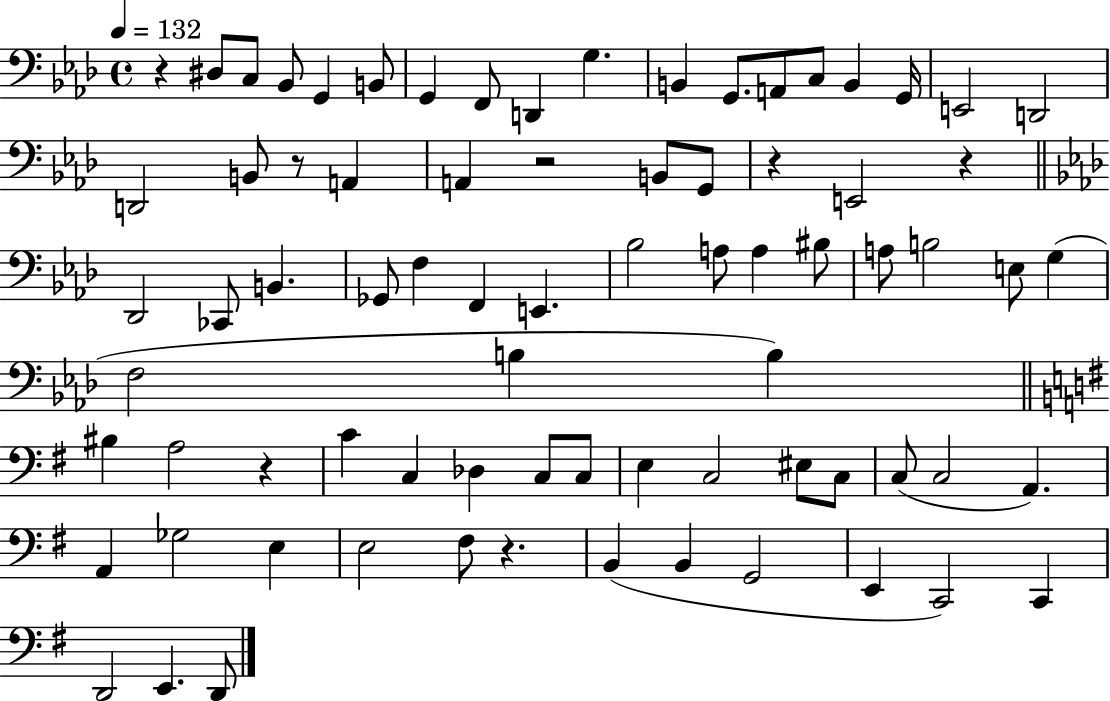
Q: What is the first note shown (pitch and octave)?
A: D#3